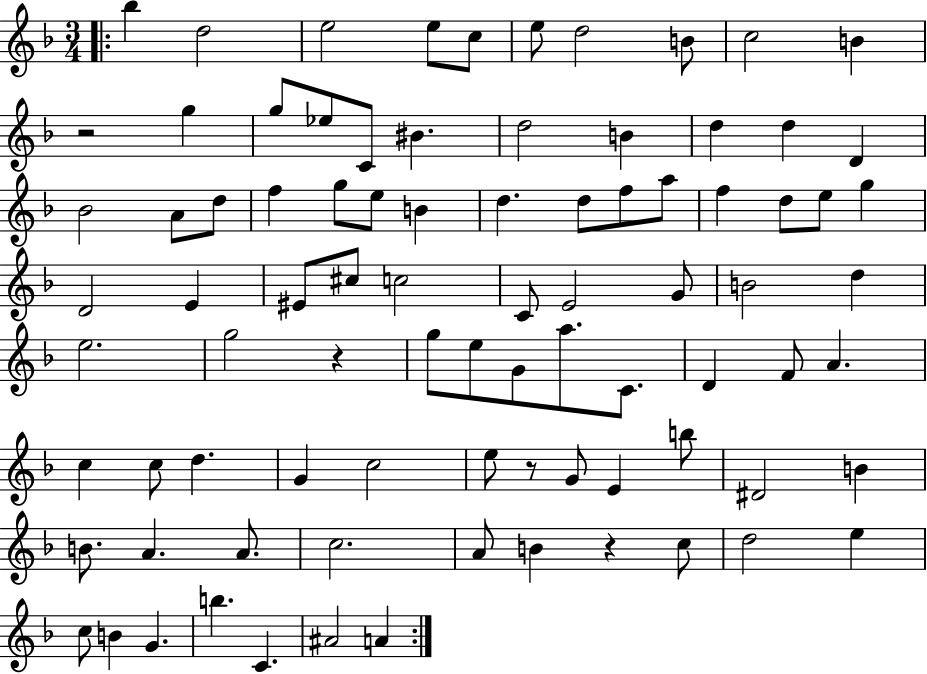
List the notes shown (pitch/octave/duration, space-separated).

Bb5/q D5/h E5/h E5/e C5/e E5/e D5/h B4/e C5/h B4/q R/h G5/q G5/e Eb5/e C4/e B#4/q. D5/h B4/q D5/q D5/q D4/q Bb4/h A4/e D5/e F5/q G5/e E5/e B4/q D5/q. D5/e F5/e A5/e F5/q D5/e E5/e G5/q D4/h E4/q E#4/e C#5/e C5/h C4/e E4/h G4/e B4/h D5/q E5/h. G5/h R/q G5/e E5/e G4/e A5/e. C4/e. D4/q F4/e A4/q. C5/q C5/e D5/q. G4/q C5/h E5/e R/e G4/e E4/q B5/e D#4/h B4/q B4/e. A4/q. A4/e. C5/h. A4/e B4/q R/q C5/e D5/h E5/q C5/e B4/q G4/q. B5/q. C4/q. A#4/h A4/q